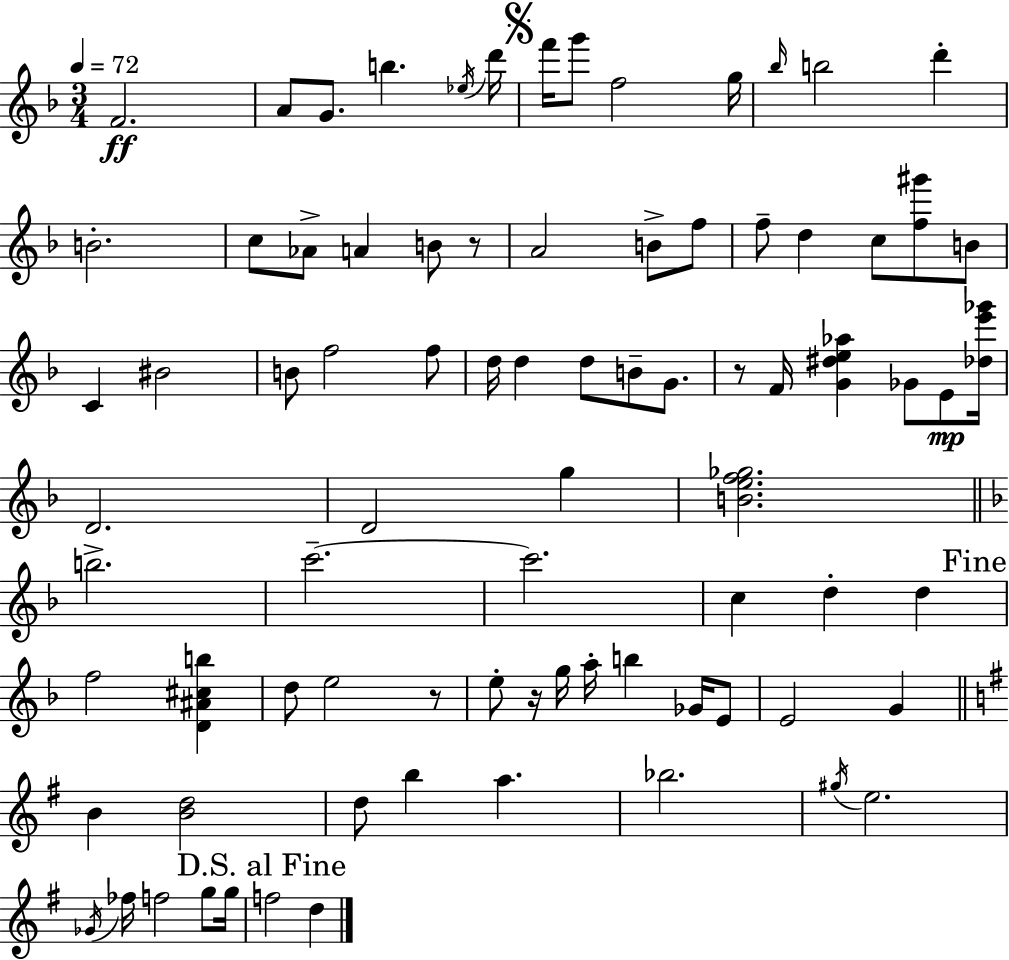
X:1
T:
M:3/4
L:1/8
Q:1/4=72
K:Dm
!ff!F6 | A G3/2 =b3 {/_e/2} d'/2 !segno!| f'/2 g' f4 g/2 | {b/2} =b4 .d'2 |
.=B6 | c !accent!_A =A2 =B z | A4 !accent!=B f | !tenuto!f d2 c [f^g'] =B |
C2 ^B4 | =B f4 f | d/2 d2 d !tenuto!=B G3/2 | z F/2 [G^de_a]2 _G !mp!E [_de'_g']/2 |
D6 | D4 g2 | [=Bef_g]6 ||
K:F
!accent!=b6 | !tenuto!c'6- | c'6 | c2 .d2 d2 "^Fine"|
f4 [D^A^c=b]2 | d e4 z | .e z/2 g/2 .a/2 =b2 _G/2 E | E4 G2 ||
K:G
B2 [Bd]4 | d b2 a3 | _b6 | {/^g/2} e6 |
{/_G/2} _f/2 =f4 =g =g/2 | =f4 d2 "^D.S. al Fine"|]